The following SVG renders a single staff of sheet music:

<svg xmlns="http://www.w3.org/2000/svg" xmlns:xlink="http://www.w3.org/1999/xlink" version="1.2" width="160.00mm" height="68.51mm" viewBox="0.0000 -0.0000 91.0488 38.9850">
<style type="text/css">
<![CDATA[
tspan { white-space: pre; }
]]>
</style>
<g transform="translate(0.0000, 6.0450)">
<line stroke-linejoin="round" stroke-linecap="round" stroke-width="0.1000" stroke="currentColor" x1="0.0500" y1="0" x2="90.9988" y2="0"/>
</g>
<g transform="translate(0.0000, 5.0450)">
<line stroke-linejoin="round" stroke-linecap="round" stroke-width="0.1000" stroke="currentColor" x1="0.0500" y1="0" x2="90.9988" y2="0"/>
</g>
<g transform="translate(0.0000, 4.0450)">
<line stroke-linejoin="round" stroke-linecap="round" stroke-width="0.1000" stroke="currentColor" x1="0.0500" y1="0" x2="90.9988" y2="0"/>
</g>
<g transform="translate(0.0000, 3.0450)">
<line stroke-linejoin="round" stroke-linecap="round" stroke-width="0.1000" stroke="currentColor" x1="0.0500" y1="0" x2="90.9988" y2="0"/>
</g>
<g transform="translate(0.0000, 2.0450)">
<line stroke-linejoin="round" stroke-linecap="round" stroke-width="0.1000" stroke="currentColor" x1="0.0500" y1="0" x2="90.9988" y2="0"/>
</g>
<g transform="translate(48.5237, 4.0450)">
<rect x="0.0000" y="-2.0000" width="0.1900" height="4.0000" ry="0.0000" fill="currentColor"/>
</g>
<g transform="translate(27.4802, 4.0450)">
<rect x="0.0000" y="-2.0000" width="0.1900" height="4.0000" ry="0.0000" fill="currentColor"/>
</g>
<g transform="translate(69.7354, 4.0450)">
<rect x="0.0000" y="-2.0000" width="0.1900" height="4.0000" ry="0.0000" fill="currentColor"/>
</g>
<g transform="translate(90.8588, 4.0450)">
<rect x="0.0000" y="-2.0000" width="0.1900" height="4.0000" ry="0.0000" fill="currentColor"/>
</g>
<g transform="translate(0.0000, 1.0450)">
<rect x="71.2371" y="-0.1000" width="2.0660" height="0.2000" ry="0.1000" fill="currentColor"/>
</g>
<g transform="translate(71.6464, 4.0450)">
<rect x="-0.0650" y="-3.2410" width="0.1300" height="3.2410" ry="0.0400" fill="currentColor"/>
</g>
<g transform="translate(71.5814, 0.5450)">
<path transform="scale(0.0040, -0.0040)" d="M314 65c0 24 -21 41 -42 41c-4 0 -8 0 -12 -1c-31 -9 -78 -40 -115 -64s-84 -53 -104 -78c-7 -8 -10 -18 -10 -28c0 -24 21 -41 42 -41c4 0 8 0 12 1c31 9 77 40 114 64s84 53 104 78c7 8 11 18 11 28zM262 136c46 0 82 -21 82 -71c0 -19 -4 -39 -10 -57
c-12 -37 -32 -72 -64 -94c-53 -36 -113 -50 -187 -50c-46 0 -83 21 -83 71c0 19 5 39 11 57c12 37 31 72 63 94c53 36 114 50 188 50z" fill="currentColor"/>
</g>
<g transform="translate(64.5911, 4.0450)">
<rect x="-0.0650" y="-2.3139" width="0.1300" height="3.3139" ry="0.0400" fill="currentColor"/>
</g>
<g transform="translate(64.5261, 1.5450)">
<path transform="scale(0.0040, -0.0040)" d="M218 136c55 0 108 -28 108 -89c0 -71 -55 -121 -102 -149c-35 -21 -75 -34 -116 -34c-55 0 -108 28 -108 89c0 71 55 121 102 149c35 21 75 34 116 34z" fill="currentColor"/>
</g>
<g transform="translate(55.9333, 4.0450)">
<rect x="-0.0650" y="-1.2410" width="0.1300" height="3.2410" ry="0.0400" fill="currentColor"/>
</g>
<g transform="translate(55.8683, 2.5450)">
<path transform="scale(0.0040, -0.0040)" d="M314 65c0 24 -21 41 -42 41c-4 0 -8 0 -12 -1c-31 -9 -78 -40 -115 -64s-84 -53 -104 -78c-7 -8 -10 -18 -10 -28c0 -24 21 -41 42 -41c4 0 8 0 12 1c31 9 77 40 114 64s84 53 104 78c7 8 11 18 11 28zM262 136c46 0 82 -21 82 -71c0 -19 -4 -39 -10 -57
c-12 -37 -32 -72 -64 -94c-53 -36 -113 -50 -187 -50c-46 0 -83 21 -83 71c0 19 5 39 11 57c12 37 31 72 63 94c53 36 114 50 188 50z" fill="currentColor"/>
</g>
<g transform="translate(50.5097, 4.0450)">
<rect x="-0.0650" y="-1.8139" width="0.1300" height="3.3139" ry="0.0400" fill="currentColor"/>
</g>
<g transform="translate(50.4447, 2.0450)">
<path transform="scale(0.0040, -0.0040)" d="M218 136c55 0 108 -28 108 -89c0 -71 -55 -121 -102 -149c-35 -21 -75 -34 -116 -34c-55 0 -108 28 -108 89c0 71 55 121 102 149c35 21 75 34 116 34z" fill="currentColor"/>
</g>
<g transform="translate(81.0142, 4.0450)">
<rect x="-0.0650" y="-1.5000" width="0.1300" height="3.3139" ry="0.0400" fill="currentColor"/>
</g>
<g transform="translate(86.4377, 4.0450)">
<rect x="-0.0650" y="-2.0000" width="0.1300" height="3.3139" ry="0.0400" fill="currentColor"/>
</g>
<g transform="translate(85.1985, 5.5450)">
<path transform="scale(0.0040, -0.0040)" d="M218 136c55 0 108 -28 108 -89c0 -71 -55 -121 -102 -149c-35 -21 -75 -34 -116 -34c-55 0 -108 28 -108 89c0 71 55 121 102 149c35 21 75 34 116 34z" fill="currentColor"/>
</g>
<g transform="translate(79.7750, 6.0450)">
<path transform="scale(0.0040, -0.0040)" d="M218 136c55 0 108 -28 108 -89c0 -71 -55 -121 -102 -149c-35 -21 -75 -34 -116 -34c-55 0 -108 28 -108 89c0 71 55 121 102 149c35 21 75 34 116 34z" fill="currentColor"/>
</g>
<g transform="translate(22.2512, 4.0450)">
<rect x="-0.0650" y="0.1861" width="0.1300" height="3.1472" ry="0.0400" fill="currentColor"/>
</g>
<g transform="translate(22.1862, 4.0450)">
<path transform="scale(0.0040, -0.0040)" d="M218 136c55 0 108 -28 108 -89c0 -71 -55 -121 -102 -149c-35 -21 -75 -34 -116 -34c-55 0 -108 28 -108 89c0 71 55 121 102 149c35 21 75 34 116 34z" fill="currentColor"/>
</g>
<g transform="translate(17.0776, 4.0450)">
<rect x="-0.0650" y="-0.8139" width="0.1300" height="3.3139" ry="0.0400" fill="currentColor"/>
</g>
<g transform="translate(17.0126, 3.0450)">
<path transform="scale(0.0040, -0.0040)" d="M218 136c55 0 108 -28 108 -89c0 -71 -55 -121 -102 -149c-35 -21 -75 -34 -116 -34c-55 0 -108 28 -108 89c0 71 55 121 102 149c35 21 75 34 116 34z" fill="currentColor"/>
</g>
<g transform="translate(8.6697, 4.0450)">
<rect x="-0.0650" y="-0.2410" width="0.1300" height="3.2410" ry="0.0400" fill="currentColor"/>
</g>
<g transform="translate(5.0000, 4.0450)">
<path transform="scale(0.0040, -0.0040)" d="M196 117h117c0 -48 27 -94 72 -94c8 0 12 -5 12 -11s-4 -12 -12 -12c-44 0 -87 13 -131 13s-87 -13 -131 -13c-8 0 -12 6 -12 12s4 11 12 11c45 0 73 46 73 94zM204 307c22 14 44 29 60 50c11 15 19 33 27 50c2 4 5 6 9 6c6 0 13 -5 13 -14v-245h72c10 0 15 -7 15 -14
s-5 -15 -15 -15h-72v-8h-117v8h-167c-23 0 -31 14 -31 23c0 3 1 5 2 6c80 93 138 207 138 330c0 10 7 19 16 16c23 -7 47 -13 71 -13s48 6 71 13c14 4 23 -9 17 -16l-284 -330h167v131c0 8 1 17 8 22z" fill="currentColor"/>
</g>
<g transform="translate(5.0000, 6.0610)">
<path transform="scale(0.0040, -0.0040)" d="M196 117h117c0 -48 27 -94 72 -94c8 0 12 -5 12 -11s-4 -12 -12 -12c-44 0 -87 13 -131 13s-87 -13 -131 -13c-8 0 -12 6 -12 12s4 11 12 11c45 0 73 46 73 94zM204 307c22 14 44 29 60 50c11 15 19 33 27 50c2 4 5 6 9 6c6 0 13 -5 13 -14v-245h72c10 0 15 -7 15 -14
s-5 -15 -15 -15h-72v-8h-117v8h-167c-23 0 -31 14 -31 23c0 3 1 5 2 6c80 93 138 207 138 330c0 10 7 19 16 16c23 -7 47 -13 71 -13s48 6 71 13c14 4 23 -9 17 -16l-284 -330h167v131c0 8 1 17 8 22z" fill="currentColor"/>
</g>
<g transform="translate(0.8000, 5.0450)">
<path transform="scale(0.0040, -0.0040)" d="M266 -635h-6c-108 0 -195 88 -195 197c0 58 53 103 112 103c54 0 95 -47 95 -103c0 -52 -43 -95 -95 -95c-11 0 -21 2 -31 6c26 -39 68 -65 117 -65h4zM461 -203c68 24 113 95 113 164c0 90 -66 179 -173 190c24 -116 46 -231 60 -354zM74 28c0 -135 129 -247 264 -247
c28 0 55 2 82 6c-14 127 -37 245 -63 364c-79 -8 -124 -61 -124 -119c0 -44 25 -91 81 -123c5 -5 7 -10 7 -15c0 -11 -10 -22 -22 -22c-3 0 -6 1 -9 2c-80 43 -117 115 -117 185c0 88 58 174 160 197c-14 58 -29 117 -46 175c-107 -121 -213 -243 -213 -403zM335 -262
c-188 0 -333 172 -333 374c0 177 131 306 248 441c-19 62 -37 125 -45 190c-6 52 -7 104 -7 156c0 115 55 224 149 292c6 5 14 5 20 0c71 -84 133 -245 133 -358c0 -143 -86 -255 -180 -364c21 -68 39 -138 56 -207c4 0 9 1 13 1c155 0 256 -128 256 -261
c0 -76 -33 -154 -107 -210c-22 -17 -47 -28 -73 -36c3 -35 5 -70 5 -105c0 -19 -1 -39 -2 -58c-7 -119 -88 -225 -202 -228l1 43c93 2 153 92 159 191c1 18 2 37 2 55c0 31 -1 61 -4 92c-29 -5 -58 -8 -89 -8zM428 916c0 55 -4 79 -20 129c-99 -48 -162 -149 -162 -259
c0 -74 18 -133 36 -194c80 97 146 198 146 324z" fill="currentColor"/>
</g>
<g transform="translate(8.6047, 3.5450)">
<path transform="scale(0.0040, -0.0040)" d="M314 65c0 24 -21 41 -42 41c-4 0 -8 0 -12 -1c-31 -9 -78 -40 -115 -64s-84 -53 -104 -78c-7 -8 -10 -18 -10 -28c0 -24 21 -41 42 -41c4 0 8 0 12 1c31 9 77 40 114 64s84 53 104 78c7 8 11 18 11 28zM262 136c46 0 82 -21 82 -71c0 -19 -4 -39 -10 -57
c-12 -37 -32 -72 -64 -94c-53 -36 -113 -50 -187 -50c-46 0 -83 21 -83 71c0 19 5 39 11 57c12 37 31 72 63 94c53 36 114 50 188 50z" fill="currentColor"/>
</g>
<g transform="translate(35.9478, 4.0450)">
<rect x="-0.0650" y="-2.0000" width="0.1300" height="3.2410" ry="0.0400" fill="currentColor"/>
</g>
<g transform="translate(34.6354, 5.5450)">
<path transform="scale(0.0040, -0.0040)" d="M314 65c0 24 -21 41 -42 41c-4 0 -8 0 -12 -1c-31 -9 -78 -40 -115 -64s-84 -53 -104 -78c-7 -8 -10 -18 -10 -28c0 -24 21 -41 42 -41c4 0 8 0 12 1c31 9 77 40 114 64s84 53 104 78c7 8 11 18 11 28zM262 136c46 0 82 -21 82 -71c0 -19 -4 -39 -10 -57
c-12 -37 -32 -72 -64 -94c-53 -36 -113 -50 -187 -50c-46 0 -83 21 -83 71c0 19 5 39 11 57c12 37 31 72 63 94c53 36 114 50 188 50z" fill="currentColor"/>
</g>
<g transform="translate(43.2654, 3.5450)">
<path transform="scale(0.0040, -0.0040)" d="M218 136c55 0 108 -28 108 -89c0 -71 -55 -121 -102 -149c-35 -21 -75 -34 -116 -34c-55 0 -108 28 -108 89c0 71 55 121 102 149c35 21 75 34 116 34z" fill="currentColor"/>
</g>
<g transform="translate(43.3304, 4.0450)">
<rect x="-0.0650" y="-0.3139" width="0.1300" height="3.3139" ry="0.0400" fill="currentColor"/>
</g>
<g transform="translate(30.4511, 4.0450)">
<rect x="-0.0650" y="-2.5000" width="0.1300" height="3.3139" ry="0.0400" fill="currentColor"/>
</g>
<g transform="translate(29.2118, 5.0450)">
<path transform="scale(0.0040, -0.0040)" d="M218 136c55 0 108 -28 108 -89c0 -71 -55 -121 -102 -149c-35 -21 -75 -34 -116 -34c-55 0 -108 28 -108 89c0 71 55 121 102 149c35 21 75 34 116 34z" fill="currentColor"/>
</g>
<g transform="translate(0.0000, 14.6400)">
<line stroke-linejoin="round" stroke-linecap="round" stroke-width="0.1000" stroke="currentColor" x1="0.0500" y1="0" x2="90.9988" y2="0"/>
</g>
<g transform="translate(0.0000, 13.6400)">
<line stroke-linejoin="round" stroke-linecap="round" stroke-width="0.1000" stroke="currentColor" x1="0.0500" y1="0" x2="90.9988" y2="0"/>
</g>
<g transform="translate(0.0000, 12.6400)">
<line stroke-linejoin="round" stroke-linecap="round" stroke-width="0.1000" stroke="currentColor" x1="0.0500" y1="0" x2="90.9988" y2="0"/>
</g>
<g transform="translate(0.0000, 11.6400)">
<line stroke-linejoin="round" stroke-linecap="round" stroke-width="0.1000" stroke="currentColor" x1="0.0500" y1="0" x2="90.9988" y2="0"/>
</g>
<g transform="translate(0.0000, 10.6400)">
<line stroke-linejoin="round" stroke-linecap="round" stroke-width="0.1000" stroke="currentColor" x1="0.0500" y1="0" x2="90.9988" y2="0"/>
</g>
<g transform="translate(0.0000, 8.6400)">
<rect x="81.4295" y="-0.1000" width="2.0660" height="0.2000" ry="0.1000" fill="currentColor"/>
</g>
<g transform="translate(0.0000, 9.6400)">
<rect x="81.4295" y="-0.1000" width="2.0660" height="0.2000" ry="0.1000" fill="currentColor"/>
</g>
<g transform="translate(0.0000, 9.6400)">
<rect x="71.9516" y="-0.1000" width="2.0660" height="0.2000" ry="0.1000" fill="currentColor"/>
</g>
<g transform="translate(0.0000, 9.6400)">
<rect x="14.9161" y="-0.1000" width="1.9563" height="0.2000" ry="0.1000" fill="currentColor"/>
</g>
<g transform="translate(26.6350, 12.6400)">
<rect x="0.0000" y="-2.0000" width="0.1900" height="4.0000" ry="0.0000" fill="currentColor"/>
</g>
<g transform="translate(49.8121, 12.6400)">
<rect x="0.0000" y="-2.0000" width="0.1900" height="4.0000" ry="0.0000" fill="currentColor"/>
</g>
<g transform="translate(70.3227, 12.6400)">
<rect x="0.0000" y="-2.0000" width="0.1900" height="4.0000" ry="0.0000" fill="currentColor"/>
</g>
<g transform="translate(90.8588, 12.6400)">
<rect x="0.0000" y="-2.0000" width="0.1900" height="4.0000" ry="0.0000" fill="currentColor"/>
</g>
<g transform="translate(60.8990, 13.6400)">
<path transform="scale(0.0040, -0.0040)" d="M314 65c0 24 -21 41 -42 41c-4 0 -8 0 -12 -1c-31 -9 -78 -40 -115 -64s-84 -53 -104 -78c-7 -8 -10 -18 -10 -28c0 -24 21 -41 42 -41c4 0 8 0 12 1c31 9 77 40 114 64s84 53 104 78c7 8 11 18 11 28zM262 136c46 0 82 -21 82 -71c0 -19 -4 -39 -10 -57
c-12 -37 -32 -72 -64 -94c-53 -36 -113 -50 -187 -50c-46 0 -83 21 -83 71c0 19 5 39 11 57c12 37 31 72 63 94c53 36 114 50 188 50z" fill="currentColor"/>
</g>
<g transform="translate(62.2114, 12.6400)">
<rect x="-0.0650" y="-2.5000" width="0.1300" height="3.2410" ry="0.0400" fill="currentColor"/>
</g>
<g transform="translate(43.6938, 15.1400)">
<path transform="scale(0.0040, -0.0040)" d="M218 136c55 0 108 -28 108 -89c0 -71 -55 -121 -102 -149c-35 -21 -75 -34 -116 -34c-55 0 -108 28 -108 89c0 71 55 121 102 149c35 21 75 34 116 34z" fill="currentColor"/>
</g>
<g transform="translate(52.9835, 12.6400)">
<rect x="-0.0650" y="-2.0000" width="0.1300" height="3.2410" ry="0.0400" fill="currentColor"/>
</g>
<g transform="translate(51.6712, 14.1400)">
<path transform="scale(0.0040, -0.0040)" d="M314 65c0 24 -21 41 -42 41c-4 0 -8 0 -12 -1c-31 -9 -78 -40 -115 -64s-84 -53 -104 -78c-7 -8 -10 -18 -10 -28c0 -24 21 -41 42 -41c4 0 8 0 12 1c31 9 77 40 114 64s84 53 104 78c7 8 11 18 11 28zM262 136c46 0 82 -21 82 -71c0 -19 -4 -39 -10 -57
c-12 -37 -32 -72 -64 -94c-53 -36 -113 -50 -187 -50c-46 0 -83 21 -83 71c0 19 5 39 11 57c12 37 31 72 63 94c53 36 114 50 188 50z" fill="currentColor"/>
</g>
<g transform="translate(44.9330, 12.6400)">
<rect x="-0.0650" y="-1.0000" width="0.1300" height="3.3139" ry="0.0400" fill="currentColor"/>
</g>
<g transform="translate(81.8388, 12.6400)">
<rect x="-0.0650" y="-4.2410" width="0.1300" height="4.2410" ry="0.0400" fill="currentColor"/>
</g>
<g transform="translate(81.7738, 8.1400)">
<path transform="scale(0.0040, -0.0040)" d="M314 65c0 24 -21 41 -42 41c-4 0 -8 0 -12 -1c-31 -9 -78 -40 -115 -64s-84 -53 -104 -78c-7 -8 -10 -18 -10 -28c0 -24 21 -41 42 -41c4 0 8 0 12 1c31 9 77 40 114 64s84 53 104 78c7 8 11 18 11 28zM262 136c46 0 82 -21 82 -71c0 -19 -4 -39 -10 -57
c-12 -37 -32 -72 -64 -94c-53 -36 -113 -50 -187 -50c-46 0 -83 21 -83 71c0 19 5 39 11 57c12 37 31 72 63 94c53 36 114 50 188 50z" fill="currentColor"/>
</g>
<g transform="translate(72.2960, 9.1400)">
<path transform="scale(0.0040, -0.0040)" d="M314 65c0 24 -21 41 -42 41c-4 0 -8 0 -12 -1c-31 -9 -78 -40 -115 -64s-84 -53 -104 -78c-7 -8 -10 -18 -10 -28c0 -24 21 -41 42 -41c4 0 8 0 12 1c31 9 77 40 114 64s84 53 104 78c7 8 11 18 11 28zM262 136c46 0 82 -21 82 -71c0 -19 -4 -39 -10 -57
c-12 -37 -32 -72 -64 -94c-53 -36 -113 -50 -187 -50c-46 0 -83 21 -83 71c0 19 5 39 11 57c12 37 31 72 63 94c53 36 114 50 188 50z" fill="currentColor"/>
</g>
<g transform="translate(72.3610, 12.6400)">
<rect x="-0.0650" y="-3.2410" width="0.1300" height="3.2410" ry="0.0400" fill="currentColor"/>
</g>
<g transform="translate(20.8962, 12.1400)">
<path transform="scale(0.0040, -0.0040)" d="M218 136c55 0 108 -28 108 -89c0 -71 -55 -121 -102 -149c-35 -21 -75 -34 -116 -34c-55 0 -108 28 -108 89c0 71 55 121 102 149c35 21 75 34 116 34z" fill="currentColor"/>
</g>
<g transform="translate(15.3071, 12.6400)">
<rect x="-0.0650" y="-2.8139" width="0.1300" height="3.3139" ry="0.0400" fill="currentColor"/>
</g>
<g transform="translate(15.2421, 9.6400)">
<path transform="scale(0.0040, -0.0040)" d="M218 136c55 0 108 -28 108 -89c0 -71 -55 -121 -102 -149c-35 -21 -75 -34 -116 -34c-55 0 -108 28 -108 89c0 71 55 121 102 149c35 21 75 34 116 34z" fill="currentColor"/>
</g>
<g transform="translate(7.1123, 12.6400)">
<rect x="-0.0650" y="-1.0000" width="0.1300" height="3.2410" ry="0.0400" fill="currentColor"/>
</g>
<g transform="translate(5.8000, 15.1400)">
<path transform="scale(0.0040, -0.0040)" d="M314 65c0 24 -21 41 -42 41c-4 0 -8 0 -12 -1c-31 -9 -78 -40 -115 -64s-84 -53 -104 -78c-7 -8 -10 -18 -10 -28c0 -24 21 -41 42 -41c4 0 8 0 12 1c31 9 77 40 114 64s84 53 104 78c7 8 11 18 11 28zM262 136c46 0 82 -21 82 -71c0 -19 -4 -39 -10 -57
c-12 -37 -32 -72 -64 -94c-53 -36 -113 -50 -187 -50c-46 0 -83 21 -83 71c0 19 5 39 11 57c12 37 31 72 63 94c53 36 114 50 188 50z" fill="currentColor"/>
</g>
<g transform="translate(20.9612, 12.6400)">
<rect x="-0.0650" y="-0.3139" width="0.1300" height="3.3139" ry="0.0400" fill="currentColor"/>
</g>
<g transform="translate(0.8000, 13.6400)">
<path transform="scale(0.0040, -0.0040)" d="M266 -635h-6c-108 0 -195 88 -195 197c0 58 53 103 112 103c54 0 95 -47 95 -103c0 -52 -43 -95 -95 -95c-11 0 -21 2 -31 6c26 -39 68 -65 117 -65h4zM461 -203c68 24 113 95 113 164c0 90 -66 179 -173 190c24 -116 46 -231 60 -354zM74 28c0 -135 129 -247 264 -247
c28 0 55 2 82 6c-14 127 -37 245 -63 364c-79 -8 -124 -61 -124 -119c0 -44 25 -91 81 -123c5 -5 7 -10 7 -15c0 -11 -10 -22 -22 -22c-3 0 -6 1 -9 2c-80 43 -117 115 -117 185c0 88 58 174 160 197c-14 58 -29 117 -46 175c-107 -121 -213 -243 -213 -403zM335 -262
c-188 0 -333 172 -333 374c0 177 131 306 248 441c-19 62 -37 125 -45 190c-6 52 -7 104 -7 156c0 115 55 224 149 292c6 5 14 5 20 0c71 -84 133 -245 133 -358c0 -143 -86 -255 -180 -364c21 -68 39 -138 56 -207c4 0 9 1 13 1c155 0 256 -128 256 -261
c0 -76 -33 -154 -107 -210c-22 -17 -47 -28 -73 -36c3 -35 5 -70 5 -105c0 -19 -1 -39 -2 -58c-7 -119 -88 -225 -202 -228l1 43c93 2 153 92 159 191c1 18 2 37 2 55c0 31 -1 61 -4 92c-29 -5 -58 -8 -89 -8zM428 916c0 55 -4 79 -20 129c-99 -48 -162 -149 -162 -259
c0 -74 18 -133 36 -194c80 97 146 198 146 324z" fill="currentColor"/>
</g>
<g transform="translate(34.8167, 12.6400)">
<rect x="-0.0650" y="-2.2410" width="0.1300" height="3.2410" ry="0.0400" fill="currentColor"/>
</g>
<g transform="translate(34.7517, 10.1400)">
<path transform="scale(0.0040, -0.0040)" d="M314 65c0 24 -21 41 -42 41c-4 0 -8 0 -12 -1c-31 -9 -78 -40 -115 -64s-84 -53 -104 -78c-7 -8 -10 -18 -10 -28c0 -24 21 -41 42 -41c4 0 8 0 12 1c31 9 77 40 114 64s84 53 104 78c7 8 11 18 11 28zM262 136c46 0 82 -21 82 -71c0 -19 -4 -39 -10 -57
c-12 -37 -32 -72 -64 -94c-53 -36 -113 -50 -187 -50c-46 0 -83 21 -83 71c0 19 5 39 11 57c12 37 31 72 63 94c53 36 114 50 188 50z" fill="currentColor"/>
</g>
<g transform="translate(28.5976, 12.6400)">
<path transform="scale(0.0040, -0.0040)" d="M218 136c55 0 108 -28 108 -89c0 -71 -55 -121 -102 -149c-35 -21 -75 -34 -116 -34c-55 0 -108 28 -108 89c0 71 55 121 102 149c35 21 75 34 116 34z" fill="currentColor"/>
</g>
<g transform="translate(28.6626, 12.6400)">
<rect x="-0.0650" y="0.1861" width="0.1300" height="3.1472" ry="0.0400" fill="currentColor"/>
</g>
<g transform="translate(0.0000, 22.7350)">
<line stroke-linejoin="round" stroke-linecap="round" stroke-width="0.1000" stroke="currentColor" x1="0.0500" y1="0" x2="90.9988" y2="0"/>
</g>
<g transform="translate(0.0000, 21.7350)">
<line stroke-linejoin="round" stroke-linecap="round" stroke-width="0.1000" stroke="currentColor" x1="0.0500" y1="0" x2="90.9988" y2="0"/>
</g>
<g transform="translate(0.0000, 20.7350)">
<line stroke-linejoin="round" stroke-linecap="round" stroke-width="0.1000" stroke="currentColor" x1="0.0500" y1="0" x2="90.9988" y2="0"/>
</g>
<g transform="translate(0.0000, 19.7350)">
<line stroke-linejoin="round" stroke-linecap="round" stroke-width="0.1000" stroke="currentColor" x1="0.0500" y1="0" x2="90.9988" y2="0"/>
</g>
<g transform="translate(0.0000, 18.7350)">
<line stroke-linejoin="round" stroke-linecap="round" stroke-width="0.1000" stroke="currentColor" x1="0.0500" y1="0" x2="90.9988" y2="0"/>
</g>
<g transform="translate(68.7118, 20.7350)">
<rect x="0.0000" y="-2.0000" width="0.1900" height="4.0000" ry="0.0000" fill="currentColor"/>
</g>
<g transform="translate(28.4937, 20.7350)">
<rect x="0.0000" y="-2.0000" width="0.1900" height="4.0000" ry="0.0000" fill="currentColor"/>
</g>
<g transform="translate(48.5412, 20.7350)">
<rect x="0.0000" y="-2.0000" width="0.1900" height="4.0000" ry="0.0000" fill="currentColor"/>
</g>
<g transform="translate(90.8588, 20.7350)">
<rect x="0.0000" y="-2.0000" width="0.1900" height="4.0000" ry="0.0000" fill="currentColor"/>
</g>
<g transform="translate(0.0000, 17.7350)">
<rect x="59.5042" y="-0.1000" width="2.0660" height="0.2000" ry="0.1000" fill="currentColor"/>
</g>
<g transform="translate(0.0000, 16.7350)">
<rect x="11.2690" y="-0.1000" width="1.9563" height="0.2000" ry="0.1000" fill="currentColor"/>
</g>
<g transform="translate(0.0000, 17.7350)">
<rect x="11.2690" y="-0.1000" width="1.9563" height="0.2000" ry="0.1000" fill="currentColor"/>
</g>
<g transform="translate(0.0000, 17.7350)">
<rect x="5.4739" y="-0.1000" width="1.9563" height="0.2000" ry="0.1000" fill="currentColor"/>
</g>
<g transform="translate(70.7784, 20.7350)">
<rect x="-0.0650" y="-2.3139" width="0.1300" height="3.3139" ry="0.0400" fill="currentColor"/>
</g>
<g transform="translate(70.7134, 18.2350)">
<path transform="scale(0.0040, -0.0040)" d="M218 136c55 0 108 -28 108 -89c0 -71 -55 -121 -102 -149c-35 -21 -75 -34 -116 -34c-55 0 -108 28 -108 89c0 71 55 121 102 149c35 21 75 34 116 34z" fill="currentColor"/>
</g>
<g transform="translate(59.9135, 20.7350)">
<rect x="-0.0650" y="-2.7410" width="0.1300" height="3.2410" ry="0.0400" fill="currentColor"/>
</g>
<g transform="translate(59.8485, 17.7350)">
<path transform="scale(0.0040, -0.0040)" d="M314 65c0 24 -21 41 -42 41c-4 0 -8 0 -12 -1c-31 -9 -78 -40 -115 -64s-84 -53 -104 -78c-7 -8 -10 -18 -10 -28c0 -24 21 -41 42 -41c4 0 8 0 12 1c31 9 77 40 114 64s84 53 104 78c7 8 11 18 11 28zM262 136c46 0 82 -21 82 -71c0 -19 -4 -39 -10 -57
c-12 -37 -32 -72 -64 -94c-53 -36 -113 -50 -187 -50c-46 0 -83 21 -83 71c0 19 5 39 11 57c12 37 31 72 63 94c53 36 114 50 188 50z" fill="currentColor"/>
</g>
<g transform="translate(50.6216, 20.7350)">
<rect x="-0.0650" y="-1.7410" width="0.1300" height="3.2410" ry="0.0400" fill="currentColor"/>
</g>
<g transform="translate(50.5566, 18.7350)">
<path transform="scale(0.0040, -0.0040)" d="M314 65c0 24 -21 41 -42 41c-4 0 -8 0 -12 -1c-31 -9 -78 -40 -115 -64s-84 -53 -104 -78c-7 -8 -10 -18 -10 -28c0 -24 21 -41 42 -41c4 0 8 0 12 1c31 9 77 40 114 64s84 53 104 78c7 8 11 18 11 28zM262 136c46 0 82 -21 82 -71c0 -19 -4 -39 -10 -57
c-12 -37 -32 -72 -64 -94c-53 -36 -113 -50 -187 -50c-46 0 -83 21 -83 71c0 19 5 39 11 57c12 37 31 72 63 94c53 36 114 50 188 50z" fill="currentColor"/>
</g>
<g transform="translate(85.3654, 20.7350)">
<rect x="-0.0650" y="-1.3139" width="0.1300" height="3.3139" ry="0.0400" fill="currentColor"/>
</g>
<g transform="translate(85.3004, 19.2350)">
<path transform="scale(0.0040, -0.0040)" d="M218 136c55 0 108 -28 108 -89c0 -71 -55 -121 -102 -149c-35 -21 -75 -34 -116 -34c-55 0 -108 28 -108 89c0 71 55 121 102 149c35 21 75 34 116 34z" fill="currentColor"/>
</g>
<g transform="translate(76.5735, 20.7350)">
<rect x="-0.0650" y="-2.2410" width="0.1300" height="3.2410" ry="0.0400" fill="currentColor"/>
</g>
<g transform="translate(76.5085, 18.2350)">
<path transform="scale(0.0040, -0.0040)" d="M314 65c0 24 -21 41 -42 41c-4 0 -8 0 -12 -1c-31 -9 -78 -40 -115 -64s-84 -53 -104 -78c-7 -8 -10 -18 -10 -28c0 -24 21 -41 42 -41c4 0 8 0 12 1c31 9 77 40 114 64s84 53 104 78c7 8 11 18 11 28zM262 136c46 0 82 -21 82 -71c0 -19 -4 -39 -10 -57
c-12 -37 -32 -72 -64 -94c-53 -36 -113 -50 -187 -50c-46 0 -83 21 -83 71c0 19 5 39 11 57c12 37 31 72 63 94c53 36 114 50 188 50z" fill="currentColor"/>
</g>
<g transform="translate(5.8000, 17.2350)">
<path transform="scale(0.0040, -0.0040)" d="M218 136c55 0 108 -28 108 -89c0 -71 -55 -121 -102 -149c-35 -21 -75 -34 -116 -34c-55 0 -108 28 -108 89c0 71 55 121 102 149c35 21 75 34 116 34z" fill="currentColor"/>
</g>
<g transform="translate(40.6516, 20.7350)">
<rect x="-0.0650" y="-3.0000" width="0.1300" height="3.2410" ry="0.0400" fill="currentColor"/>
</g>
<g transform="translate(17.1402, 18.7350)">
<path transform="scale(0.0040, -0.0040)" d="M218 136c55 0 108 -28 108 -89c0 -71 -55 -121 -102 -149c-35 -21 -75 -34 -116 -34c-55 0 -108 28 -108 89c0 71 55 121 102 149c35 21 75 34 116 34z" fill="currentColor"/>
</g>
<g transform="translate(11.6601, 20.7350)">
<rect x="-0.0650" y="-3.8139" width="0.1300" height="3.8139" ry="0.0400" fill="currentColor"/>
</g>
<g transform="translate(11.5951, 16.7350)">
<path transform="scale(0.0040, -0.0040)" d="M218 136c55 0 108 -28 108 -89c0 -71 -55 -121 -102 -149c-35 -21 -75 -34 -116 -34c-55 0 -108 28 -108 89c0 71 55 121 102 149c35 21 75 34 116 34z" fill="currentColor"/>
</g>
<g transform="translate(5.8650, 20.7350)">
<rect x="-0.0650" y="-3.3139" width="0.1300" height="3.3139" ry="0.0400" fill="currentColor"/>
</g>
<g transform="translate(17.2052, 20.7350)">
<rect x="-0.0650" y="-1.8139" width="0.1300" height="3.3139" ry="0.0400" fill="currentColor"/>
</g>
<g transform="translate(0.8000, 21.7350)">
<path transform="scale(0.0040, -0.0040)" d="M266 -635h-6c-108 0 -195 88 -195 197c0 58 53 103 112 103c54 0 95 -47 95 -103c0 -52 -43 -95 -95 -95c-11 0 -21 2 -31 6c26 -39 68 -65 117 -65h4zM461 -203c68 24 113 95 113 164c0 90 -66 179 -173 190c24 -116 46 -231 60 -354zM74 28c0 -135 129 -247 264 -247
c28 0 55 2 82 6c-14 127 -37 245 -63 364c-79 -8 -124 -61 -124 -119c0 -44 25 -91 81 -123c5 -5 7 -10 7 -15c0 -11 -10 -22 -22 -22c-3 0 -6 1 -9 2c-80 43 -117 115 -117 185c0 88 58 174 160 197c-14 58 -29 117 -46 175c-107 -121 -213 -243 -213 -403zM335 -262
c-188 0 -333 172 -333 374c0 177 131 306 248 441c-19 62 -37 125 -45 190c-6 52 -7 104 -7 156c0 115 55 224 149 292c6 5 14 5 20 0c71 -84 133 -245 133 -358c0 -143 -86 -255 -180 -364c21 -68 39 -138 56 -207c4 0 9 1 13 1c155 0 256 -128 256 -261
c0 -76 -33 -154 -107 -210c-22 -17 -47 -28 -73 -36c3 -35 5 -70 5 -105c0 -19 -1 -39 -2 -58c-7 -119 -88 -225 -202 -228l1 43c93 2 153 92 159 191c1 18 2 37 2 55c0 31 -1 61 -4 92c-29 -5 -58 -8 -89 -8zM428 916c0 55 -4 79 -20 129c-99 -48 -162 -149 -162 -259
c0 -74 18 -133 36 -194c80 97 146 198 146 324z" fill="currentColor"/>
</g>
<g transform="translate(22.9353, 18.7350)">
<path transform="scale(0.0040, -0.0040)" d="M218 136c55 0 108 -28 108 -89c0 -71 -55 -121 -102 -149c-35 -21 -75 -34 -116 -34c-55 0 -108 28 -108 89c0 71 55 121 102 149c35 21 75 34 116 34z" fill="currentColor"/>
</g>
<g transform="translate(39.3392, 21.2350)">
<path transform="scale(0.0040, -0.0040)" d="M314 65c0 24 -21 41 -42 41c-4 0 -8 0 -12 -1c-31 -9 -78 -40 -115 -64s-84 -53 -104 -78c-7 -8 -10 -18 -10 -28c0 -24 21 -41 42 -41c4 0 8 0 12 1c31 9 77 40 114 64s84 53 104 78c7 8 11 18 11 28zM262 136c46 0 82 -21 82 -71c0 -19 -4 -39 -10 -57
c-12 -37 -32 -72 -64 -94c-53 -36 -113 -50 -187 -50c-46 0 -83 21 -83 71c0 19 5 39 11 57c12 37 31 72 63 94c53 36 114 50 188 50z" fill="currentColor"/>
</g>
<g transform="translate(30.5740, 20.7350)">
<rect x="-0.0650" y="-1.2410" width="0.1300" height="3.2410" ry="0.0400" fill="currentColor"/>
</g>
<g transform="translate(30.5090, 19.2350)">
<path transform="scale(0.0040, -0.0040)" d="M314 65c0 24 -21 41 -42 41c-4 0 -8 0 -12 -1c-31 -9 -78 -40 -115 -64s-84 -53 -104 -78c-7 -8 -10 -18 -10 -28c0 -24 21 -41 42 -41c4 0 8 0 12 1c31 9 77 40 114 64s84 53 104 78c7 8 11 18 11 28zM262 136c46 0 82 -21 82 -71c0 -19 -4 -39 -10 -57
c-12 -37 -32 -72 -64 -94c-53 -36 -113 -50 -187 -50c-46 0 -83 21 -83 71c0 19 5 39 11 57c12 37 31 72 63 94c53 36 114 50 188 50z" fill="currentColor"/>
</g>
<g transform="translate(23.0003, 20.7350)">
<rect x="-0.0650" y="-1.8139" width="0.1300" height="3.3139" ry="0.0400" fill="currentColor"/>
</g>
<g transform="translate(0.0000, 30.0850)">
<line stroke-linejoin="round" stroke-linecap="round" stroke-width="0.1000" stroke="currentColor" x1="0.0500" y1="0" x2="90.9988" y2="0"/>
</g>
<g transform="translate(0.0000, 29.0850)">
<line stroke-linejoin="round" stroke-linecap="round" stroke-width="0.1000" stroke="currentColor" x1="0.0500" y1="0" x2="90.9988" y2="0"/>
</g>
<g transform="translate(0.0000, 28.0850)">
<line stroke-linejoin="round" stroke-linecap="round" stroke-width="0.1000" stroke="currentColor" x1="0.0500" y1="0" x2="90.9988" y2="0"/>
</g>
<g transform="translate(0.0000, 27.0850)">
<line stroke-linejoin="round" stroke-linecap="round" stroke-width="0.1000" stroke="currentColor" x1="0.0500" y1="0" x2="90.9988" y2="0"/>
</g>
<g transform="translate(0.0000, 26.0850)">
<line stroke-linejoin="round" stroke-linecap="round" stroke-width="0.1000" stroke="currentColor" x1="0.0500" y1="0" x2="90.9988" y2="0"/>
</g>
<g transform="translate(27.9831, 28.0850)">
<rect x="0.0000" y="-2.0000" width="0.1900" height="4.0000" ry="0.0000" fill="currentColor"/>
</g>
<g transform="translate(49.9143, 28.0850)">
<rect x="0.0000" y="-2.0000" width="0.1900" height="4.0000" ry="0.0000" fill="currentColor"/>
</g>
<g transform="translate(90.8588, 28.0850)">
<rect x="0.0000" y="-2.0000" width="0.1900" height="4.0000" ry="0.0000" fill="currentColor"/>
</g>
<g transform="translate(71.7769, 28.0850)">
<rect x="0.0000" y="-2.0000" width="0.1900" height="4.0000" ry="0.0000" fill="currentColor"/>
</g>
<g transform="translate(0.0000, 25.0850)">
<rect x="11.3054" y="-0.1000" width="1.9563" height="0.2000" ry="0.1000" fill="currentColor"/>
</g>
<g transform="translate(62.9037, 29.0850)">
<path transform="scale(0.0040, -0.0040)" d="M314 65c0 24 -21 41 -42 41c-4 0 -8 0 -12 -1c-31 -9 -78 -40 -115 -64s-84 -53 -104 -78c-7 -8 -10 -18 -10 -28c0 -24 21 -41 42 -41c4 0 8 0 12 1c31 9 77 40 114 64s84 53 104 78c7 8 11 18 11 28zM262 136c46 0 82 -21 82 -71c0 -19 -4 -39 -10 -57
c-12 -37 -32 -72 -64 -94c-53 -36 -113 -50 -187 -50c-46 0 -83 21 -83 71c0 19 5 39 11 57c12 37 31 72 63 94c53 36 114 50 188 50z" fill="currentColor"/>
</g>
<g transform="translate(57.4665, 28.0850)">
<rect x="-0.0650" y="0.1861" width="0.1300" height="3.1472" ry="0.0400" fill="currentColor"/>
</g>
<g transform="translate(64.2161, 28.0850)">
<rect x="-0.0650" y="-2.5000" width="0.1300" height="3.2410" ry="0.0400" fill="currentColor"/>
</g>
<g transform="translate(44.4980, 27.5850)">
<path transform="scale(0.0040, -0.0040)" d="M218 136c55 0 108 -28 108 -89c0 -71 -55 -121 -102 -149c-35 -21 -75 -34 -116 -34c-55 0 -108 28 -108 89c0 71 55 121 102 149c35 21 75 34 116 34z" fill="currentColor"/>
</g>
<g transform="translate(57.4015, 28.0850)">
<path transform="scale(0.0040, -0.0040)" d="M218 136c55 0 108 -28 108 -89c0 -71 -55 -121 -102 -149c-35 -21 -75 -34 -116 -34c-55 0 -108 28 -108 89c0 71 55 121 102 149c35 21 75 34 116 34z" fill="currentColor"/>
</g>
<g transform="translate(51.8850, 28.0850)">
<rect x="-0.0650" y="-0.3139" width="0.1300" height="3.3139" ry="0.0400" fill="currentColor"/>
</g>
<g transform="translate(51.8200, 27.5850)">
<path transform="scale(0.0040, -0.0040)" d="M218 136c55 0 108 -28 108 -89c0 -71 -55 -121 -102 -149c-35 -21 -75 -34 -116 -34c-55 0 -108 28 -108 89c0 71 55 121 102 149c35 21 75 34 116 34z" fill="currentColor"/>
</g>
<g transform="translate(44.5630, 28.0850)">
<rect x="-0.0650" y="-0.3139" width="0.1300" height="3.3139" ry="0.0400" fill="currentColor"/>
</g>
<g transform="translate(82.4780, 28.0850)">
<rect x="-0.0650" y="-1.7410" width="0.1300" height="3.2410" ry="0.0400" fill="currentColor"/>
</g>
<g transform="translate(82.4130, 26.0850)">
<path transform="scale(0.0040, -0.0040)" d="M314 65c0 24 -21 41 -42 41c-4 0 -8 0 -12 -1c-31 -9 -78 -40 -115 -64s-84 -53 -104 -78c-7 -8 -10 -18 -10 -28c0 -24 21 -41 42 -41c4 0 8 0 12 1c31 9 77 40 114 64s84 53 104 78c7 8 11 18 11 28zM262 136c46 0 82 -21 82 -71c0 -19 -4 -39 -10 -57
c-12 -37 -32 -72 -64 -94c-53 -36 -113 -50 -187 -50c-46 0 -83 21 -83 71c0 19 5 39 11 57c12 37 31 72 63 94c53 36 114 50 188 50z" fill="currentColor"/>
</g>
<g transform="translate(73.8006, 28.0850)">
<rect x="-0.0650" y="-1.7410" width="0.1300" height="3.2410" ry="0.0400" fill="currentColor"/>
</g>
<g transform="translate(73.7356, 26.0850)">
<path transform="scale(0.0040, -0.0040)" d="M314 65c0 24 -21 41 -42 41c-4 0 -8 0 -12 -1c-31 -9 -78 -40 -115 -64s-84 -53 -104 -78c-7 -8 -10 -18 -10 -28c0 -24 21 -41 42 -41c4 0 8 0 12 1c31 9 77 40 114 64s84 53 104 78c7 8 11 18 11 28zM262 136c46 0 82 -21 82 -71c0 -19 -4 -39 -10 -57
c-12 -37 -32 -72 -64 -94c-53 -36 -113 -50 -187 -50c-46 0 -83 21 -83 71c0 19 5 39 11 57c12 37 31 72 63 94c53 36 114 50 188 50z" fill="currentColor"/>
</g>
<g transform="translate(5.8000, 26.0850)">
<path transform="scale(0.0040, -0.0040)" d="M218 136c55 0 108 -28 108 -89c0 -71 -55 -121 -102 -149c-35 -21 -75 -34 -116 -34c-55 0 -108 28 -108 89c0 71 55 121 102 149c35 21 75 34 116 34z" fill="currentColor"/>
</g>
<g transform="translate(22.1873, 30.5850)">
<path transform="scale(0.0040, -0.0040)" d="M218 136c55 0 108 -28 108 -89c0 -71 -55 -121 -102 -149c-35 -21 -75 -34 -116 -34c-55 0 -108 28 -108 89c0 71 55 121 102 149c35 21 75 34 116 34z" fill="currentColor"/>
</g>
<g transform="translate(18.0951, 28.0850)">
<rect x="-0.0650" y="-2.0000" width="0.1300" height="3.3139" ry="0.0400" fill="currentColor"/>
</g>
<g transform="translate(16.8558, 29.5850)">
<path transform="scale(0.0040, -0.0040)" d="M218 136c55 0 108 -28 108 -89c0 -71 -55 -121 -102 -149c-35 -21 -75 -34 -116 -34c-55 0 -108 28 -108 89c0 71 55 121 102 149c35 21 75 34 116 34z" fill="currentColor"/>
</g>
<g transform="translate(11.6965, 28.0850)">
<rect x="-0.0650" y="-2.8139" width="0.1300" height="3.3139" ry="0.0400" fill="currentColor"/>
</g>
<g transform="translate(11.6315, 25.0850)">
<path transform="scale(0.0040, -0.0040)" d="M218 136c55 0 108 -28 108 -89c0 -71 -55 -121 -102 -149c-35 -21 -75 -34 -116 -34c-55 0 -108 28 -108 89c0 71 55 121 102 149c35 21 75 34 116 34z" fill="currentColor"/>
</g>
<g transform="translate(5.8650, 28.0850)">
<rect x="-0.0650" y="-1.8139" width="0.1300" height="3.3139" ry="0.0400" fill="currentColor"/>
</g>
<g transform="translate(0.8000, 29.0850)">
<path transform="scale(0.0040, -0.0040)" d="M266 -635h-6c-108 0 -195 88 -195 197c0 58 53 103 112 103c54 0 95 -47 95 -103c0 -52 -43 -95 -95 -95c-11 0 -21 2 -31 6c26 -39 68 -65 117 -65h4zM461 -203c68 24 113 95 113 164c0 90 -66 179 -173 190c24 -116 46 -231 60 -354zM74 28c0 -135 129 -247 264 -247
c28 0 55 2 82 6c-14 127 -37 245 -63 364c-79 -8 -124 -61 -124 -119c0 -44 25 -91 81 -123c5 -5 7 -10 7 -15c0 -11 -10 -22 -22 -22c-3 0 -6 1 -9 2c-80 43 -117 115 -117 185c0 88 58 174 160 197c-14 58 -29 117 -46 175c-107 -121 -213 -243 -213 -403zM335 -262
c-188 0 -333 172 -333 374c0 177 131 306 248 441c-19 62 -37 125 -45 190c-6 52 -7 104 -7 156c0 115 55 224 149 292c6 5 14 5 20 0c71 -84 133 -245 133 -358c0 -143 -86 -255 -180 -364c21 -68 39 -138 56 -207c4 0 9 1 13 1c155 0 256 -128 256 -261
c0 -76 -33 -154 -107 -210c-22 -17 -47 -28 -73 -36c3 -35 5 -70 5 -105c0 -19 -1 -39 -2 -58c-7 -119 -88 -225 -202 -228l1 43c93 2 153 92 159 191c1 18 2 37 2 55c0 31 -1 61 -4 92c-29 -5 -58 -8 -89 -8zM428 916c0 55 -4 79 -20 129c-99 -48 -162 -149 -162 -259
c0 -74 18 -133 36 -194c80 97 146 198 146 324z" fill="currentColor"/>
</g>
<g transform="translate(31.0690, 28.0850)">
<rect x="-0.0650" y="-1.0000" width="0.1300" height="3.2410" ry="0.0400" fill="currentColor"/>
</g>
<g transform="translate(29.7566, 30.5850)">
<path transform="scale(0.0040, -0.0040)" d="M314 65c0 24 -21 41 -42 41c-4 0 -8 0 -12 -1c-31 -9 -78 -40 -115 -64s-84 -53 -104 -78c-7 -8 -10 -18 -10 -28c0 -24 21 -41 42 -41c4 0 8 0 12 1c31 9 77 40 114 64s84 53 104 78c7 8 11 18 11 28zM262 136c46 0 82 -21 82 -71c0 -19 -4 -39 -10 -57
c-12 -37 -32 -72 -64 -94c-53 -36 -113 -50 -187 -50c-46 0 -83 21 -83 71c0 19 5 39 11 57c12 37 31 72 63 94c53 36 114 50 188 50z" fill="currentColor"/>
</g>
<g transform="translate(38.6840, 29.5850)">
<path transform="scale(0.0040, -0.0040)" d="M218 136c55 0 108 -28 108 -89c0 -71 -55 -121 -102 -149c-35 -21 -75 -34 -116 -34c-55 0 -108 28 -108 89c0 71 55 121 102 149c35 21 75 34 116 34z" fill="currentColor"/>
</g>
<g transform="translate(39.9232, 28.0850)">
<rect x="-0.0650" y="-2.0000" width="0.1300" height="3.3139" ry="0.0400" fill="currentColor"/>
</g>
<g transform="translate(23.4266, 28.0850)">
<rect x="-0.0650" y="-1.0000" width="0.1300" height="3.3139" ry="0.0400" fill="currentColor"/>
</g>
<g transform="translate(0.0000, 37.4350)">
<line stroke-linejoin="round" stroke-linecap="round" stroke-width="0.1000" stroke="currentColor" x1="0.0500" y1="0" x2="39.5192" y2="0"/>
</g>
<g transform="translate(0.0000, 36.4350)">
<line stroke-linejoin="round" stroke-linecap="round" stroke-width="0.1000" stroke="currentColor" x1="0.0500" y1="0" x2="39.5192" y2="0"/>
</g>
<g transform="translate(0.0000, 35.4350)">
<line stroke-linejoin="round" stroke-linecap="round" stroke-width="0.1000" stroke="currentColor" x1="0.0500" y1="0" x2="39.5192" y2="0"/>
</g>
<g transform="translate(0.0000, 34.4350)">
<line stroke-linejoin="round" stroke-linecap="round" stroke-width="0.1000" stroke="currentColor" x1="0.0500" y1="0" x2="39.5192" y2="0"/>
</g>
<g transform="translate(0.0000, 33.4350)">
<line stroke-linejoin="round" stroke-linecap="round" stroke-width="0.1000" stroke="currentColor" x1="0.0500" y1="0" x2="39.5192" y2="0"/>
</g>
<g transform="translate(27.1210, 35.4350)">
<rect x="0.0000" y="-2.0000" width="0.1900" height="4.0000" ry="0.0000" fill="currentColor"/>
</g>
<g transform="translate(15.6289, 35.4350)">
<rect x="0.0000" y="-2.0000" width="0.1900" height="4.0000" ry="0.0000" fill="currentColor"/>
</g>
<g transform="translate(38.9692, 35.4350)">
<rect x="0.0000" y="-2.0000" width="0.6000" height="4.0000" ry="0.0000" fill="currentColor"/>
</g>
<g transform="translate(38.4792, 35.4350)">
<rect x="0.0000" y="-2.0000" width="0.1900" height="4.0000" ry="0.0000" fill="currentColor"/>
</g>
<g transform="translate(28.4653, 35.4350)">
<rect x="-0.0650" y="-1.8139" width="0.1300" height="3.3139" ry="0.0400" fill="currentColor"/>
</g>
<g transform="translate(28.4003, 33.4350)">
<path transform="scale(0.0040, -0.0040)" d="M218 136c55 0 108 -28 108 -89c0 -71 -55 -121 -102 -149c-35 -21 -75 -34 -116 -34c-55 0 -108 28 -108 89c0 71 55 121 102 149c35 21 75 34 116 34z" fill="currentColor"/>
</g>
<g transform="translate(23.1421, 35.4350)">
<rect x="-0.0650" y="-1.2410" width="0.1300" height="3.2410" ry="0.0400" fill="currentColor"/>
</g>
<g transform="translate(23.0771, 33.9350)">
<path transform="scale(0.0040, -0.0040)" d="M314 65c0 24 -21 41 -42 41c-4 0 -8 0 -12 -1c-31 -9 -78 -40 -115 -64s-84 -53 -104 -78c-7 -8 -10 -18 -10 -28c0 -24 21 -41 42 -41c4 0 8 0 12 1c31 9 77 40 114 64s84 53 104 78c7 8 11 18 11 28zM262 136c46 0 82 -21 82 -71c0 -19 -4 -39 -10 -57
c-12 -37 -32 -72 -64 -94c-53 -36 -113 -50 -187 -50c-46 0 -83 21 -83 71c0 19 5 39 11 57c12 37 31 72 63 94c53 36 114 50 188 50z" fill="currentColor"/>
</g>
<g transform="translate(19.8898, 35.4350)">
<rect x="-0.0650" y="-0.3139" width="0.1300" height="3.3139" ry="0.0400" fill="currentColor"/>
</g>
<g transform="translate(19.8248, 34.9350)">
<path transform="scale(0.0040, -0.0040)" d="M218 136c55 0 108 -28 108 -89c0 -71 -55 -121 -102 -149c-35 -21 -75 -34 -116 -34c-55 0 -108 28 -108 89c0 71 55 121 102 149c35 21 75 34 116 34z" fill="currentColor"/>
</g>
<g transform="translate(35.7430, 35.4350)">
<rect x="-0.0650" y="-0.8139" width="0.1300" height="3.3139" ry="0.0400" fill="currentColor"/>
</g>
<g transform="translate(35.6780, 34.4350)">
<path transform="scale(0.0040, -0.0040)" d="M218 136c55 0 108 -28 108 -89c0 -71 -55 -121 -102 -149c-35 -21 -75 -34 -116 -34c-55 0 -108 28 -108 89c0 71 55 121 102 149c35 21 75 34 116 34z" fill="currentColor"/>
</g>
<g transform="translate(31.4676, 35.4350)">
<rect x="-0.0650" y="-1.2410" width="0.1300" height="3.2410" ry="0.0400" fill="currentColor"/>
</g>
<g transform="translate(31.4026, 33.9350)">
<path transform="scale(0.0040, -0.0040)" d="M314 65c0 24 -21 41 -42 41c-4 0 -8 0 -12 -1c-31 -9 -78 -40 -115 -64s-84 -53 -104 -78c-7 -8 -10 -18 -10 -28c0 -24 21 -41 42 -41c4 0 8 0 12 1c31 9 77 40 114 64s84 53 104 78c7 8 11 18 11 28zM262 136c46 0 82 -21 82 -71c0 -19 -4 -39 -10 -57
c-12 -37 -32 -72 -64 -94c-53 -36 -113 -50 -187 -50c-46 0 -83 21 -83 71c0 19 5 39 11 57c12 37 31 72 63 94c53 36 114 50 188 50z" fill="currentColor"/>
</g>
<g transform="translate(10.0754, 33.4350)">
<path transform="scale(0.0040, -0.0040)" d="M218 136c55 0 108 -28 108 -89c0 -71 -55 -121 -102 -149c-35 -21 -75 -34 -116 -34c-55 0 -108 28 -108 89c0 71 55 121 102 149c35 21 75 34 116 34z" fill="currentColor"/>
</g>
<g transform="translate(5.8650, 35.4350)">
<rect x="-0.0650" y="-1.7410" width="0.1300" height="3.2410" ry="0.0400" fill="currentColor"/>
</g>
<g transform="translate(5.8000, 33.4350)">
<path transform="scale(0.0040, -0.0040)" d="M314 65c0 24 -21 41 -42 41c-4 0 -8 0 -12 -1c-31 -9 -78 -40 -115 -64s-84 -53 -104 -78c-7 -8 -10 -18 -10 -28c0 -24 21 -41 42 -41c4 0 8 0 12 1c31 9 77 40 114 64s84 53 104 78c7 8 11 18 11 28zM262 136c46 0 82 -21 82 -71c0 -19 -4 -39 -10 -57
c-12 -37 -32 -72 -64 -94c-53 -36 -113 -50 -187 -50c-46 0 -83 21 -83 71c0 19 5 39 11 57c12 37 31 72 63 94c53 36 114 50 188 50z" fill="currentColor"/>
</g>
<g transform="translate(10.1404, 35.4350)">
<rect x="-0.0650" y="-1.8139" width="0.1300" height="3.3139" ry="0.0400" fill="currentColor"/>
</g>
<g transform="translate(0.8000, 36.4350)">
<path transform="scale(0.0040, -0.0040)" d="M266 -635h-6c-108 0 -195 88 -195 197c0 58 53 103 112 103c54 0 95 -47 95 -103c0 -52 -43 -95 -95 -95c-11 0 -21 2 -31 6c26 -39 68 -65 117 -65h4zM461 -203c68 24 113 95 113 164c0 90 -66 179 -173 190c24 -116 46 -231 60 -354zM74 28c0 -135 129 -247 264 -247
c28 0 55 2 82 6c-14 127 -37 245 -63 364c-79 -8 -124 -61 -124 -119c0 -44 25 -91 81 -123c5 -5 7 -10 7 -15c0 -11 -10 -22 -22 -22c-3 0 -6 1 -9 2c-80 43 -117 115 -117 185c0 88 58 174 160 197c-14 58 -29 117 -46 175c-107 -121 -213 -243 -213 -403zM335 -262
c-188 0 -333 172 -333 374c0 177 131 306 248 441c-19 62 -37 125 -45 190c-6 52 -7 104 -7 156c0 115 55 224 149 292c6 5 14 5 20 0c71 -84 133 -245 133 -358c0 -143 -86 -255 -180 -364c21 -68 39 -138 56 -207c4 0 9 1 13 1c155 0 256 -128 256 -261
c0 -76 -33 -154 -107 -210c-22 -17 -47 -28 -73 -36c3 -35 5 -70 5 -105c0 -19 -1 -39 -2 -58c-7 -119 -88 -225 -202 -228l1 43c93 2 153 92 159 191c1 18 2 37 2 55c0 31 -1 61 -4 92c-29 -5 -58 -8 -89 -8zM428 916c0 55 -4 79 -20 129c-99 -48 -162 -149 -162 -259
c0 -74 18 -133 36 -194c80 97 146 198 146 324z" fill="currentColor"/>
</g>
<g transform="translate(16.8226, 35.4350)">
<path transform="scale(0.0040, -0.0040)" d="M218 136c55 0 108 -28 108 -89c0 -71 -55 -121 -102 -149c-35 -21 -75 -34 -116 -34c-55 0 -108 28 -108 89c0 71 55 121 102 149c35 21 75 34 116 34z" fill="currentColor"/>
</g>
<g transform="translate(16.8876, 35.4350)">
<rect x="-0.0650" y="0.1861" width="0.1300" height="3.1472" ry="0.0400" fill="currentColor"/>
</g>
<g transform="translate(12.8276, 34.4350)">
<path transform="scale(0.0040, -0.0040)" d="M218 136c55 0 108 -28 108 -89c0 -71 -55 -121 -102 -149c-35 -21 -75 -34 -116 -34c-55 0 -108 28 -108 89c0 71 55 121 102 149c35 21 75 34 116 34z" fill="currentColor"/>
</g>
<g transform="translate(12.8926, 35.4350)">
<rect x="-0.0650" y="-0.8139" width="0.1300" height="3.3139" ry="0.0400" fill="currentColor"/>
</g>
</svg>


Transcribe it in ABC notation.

X:1
T:
M:4/4
L:1/8
K:C
c4 d2 B2 | G2 F4 c2 | f2 e4 g2 | b4 E2 F2 |
D4 a2 c2 | B2 g4 D2 | F4 G4 | b4 d'4 |
b2 c'2 f2 f2 | e4 A4 | f4 a4 | g2 g4 e2 |
f2 a2 F2 D2 | D4 F2 c2 | c2 B2 G4 | f4 f4 |
f4 f2 d2 | B2 c2 e4 | f2 e4 d2 |]